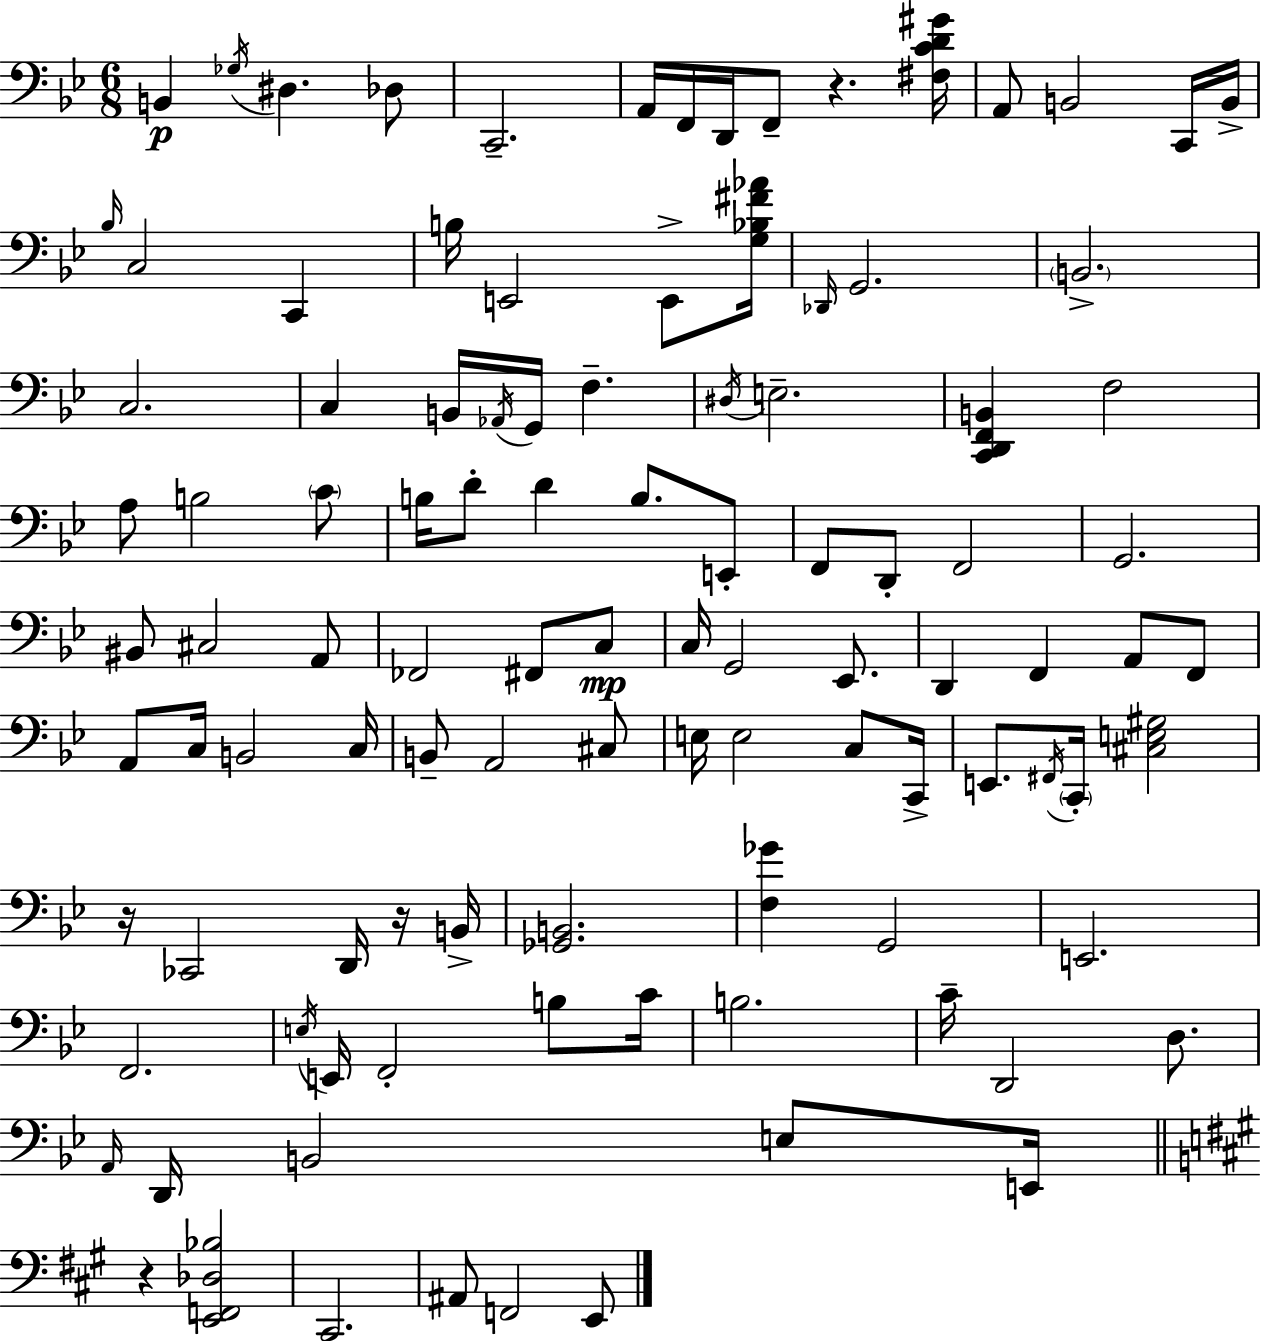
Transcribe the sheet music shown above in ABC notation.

X:1
T:
M:6/8
L:1/8
K:Bb clef=bass
!p!=B,,2 {/_G,/2} ^D,3 _D, | !tenuto!C,,6 | A,,/2 F,,/2 D,,/2 !tenuto!F,, z3 [^F,CD^G]/2 | A,, =B,,4 C,,/2 !accent!=B,,/2 |
{B,/2} C,4 C,,2 | =B,/2 =E,,4 !accent!=E,, [G,_B,^F_A]/2 | {_D,,/2} G,,6 | !accent!=B,,6 |
C,6 | C,2 =B,,/2 {/_A,,/2} G,,/2 !tenuto!F,3 | {/^D,/2} !tenuto!=E,6 | [C,,D,,F,,=B,,]2 F,4 |
A, =B,4 C | =B,/2 .D D2 =B,3/2 .=E,, | F,, .D,, F,,4 | G,,6 |
^B,, ^C,4 A,, | _F,,4 ^F,, !mp!C, | C,/2 G,,4 E,,3/2 | D,,2 F,,2 A,, F,, |
A,, C,/2 =B,,4 C,/2 | !tenuto!=B,, A,,4 ^C, | =E,/2 =E,4 C, !accent!C,,/2 | =E,,3/2 {/^F,,/2} .C,,/2 [^C,=E,^G,]4 |
z/2 _C,,4 D,,/2 z/2 !accent!=B,,/2 | [_G,,=B,,]6 | [F,_G]2 =G,,4 | =E,,6 |
F,,6 | {/=E,/2} =E,,/2 .F,,4 =B, C/2 | =B,6 | !tenuto!C/2 D,,4 D,3/2 |
{A,,/2} D,,/2 =B,,4 =E, =E,,/2 ||
K:A clef=bass
z2 [E,,=F,,_D,_B,]4 | C,,6 | ^A,, =F,,4 E,, |]